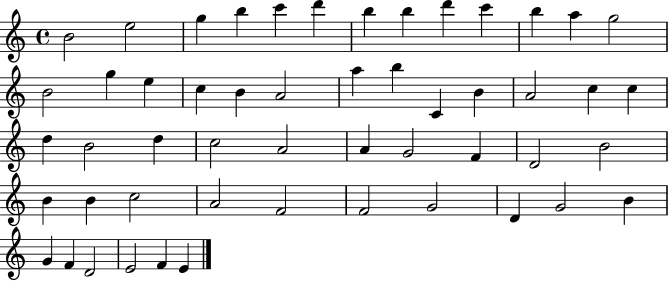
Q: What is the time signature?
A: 4/4